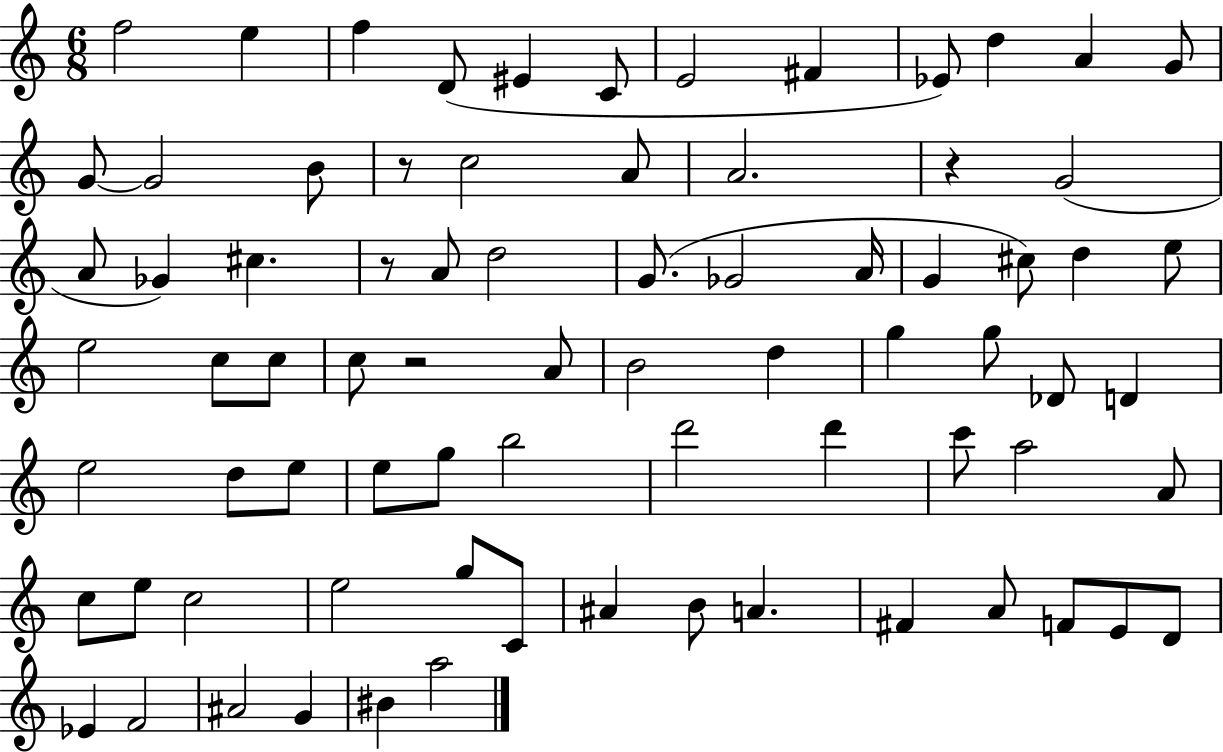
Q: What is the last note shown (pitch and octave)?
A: A5